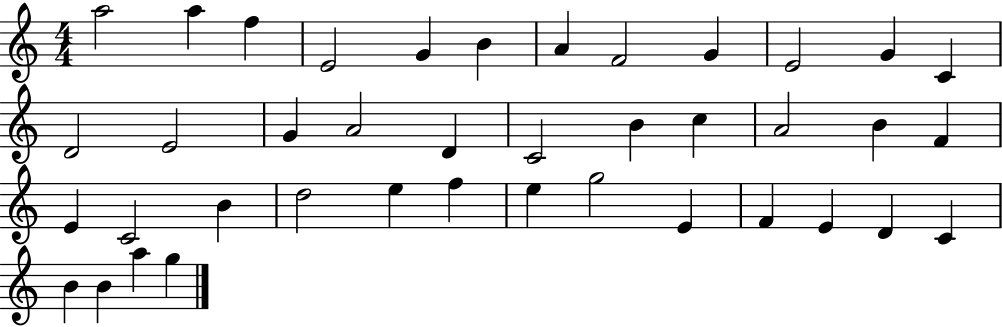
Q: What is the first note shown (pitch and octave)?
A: A5